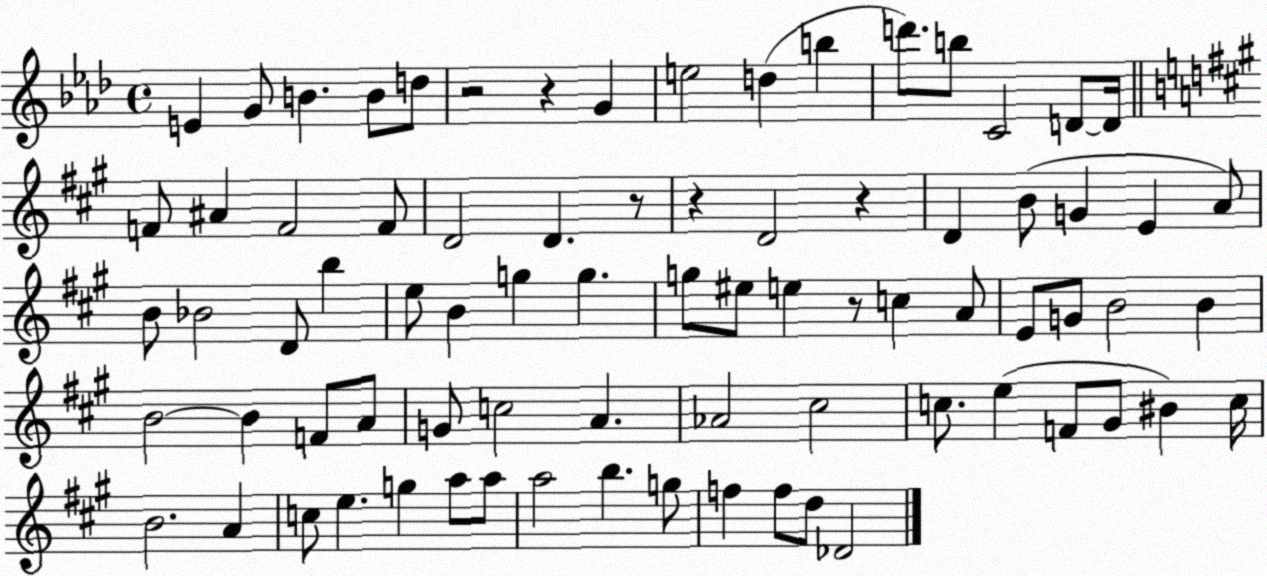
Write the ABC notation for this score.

X:1
T:
M:C
L:1/8
K:Ab
=E2 G =B3 =B =d | z4 z2 G2 | =e4 (=d2 =b2 | =d'3/2) =b C4 =D- =D/2 ||
K:A
=F ^A2 =F4 =F | D4 D3 z | z2 D4 z2 | D2 (B =G2 E2 A) |
B _B4 D =b2 | e B2 =g2 =g3 | =g ^e =e2 z =c2 A | E =G B4 B2 |
B4- B2 =F A | =G =c4 A3 | _A4 c4 | =c3/2 (e2 =F G ^B2) =c/2 |
B6 A2 | =c e3 =g2 a a | a4 b3 =g | =f2 =f d _D4 |]